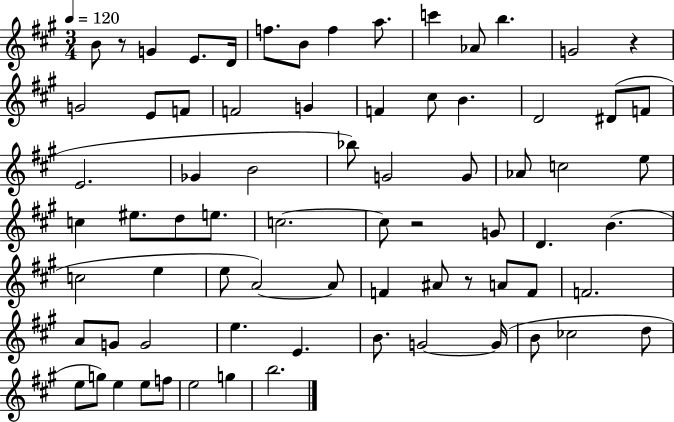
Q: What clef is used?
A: treble